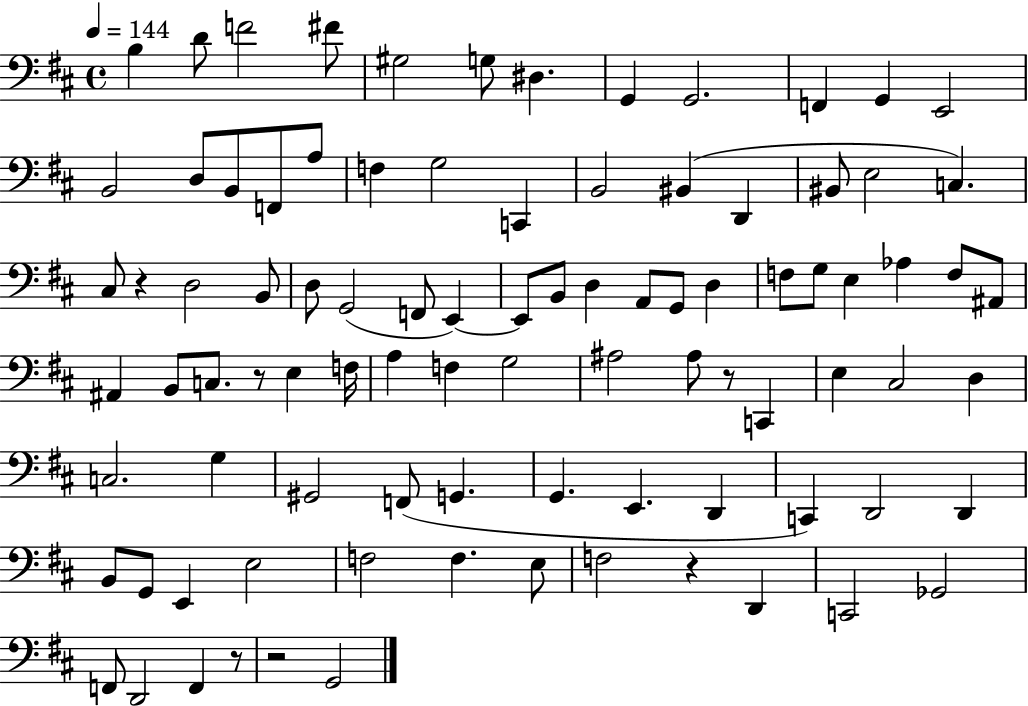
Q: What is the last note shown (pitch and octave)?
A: G2